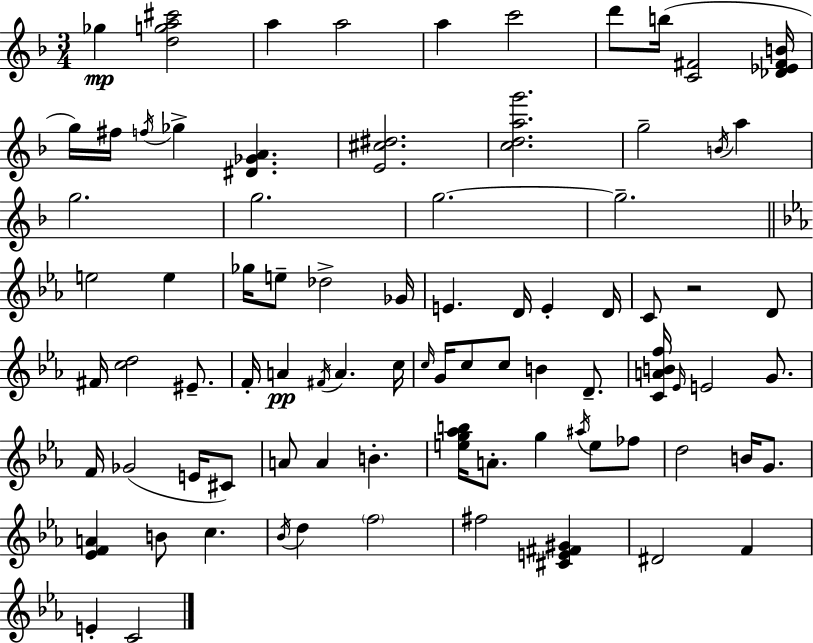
Gb5/q [D5,G5,A5,C#6]/h A5/q A5/h A5/q C6/h D6/e B5/s [C4,F#4]/h [Db4,Eb4,F#4,B4]/s G5/s F#5/s {F5/s} Gb5/q [D#4,Gb4,A4]/q. [E4,C#5,D#5]/h. [C5,D5,A5,G6]/h. G5/h {B4/s} A5/q G5/h. G5/h. G5/h. G5/h. E5/h E5/q Gb5/s E5/e Db5/h Gb4/s E4/q. D4/s E4/q D4/s C4/e R/h D4/e F#4/s [C5,D5]/h E#4/e. F4/s A4/q {F#4/s} A4/q. C5/s {C5/s} G4/s C5/e C5/e B4/q D4/e. [C4,A4,B4,F5]/s {Eb4/s} E4/h G4/e. F4/s Gb4/h E4/s C#4/e A4/e A4/q B4/q. [E5,G5,Ab5,B5]/s A4/e. G5/q {A#5/s} E5/e Fb5/e D5/h B4/s G4/e. [Eb4,F4,A4]/q B4/e C5/q. {Bb4/s} D5/q F5/h F#5/h [C#4,E4,F#4,G#4]/q D#4/h F4/q E4/q C4/h